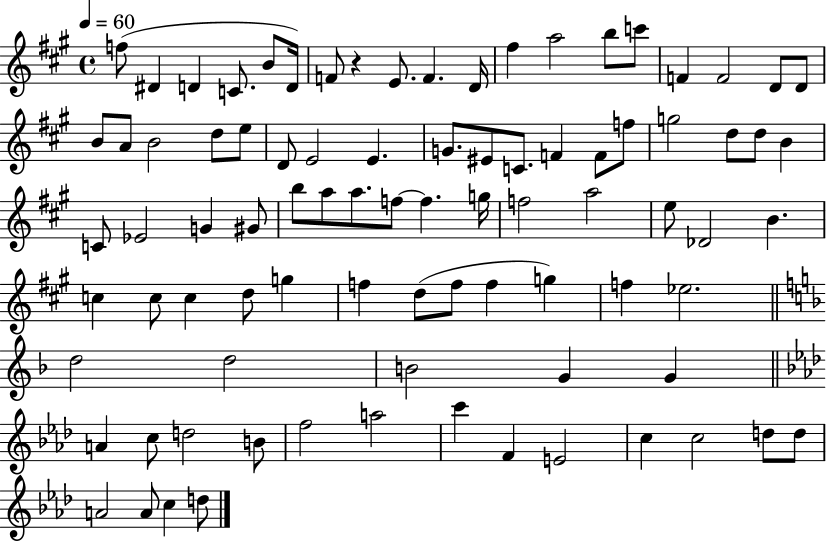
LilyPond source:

{
  \clef treble
  \time 4/4
  \defaultTimeSignature
  \key a \major
  \tempo 4 = 60
  f''8( dis'4 d'4 c'8. b'8 d'16) | f'8 r4 e'8. f'4. d'16 | fis''4 a''2 b''8 c'''8 | f'4 f'2 d'8 d'8 | \break b'8 a'8 b'2 d''8 e''8 | d'8 e'2 e'4. | g'8. eis'8 c'8. f'4 f'8 f''8 | g''2 d''8 d''8 b'4 | \break c'8 ees'2 g'4 gis'8 | b''8 a''8 a''8. f''8~ f''4. g''16 | f''2 a''2 | e''8 des'2 b'4. | \break c''4 c''8 c''4 d''8 g''4 | f''4 d''8( f''8 f''4 g''4) | f''4 ees''2. | \bar "||" \break \key d \minor d''2 d''2 | b'2 g'4 g'4 | \bar "||" \break \key f \minor a'4 c''8 d''2 b'8 | f''2 a''2 | c'''4 f'4 e'2 | c''4 c''2 d''8 d''8 | \break a'2 a'8 c''4 d''8 | \bar "|."
}